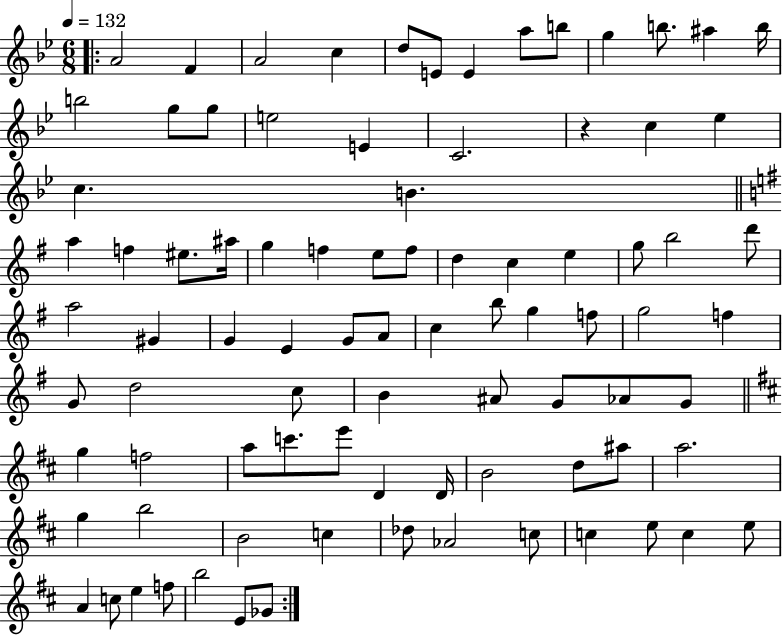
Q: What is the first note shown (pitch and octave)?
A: A4